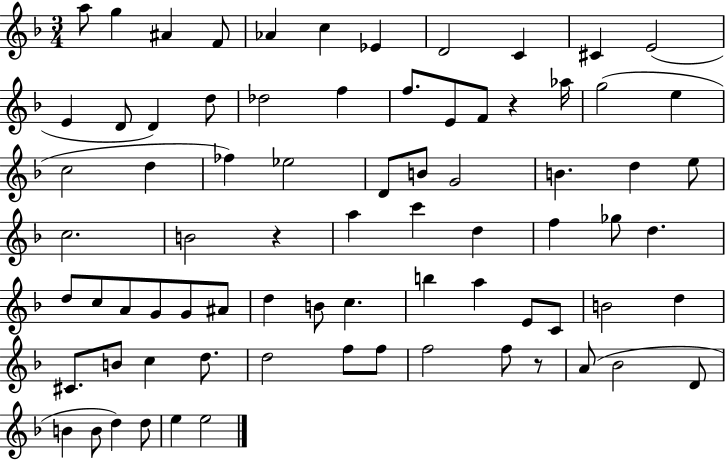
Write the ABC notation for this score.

X:1
T:
M:3/4
L:1/8
K:F
a g2 ^A2 F | _A2 c2 _E2 | D4 C2 | ^C2 (E4 |
E2 D D2) d | _d4 f2 | f3/2 E F z2 _a/2 | (g4 e2 |
c4 d2 | _f2) _e4 | D =B G4 | =B3 d2 e |
c6 | =B4 z2 | a2 c'2 d2 | f2 _g d3 |
d c A G G ^A | d2 =B c3 | =b2 a2 E C | =B4 d2 |
^C3/2 =B =c2 d3/2 | d4 f f | f4 f z | (A B4 D |
=B2 =B d2) d | e2 e4 |]